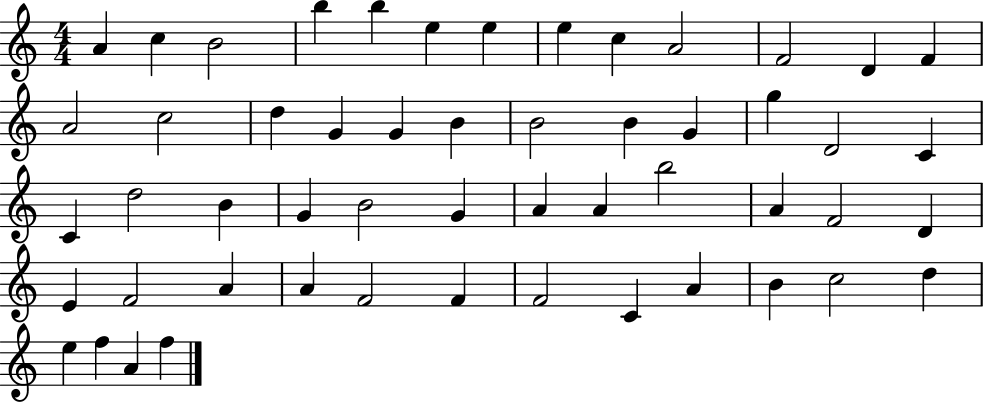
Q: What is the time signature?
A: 4/4